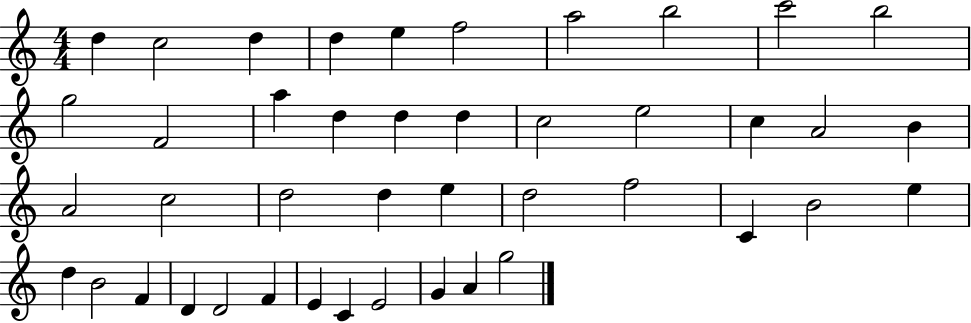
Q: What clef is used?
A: treble